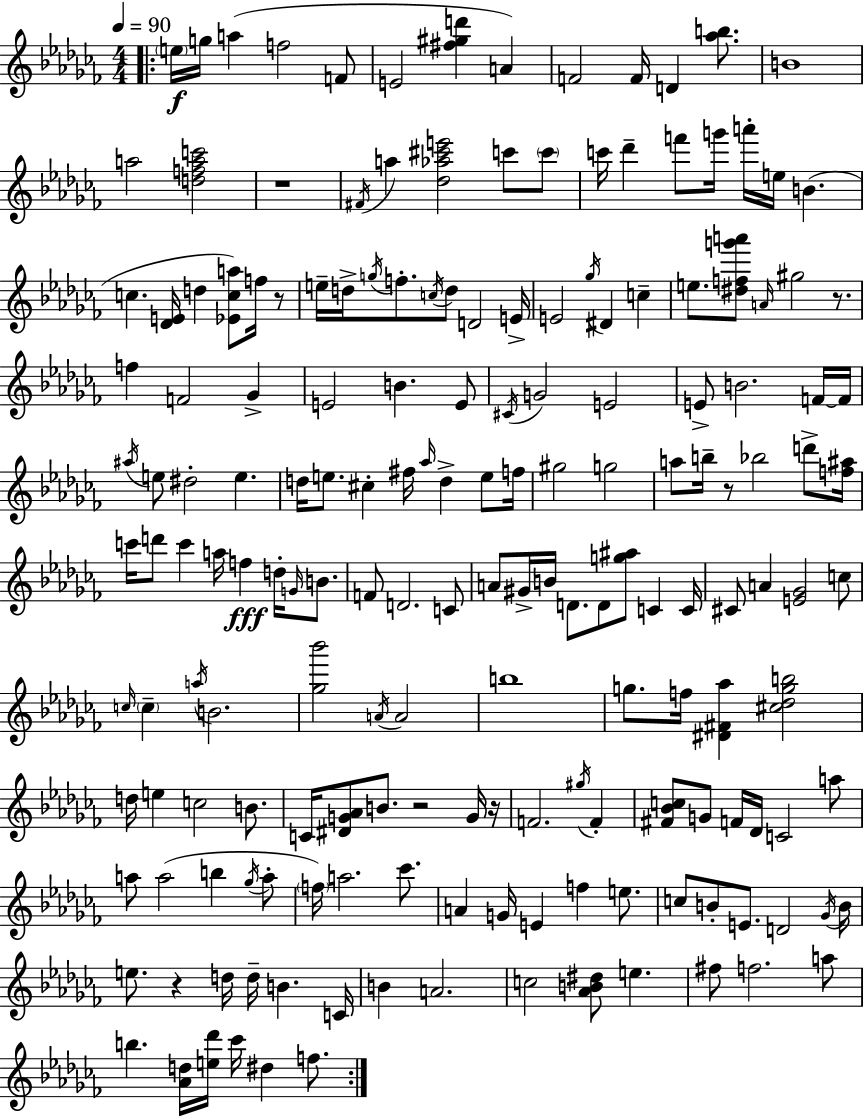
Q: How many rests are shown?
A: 7